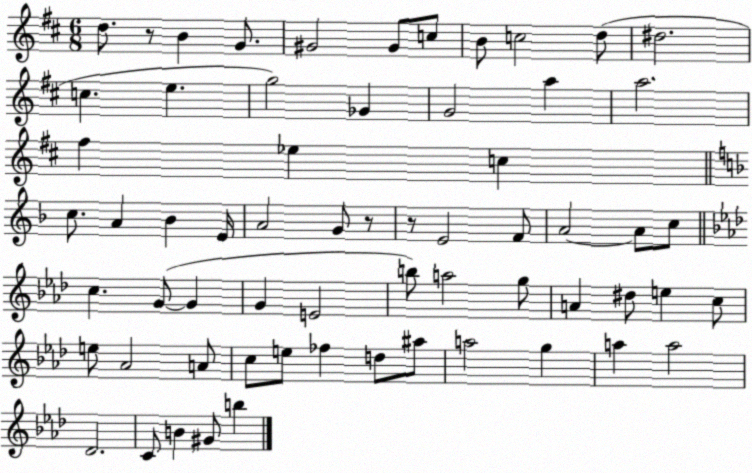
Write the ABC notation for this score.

X:1
T:
M:6/8
L:1/8
K:D
d3/2 z B2 G3/2 | ^G4 ^G =c | B =c4 (d | ^d6 |
=c3 e3 | g4) _G2 | G4 a2 | a6 |
f2 _e2 =c2 ||
K:Dm
c3/2 A2 B2 E/2 | A4 G z | z E4 F | A4- A c ||
K:Ab
c3 (G- G2 | G2 =E4 | =b) =a4 g | =A2 ^d =e2 c |
=e A4 =A | c =e _f2 =d ^a | =a4 g2 | =a2 =a4 |
D6 | C =B2 ^G =b2 |]